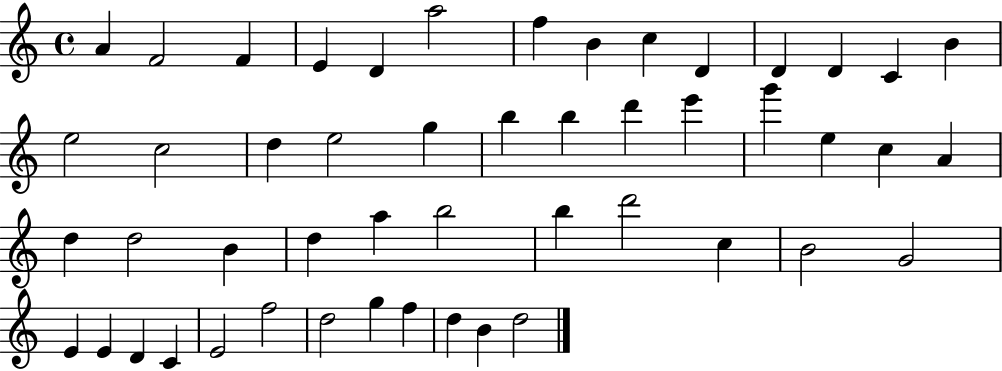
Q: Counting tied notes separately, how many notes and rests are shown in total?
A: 50